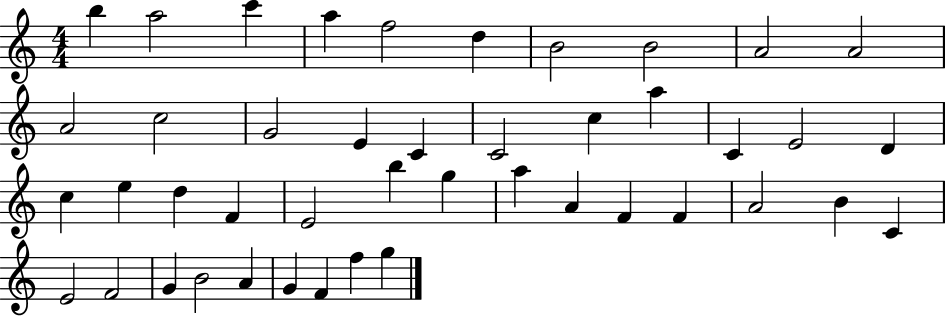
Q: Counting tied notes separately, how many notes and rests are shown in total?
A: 44